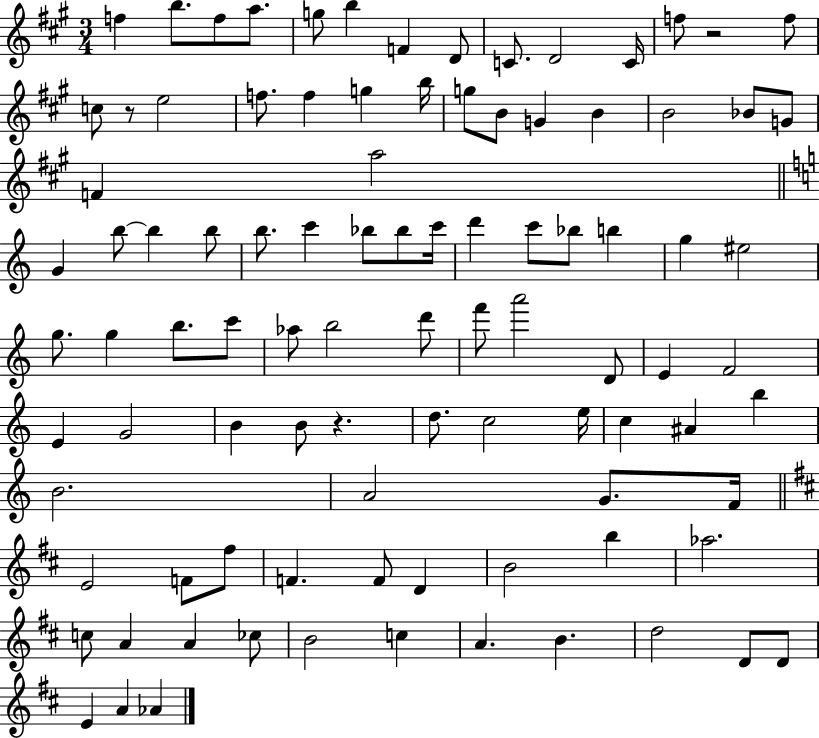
{
  \clef treble
  \numericTimeSignature
  \time 3/4
  \key a \major
  f''4 b''8. f''8 a''8. | g''8 b''4 f'4 d'8 | c'8. d'2 c'16 | f''8 r2 f''8 | \break c''8 r8 e''2 | f''8. f''4 g''4 b''16 | g''8 b'8 g'4 b'4 | b'2 bes'8 g'8 | \break f'4 a''2 | \bar "||" \break \key c \major g'4 b''8~ b''4 b''8 | b''8. c'''4 bes''8 bes''8 c'''16 | d'''4 c'''8 bes''8 b''4 | g''4 eis''2 | \break g''8. g''4 b''8. c'''8 | aes''8 b''2 d'''8 | f'''8 a'''2 d'8 | e'4 f'2 | \break e'4 g'2 | b'4 b'8 r4. | d''8. c''2 e''16 | c''4 ais'4 b''4 | \break b'2. | a'2 g'8. f'16 | \bar "||" \break \key b \minor e'2 f'8 fis''8 | f'4. f'8 d'4 | b'2 b''4 | aes''2. | \break c''8 a'4 a'4 ces''8 | b'2 c''4 | a'4. b'4. | d''2 d'8 d'8 | \break e'4 a'4 aes'4 | \bar "|."
}